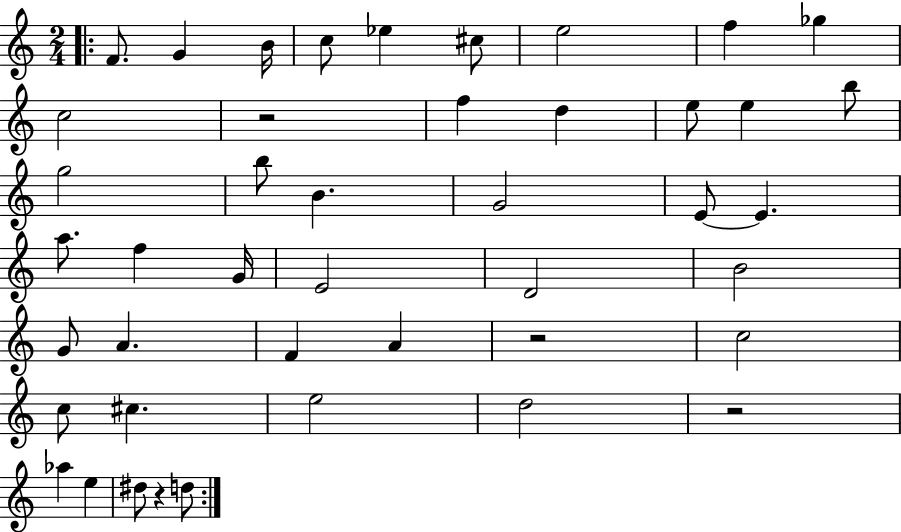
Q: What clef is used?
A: treble